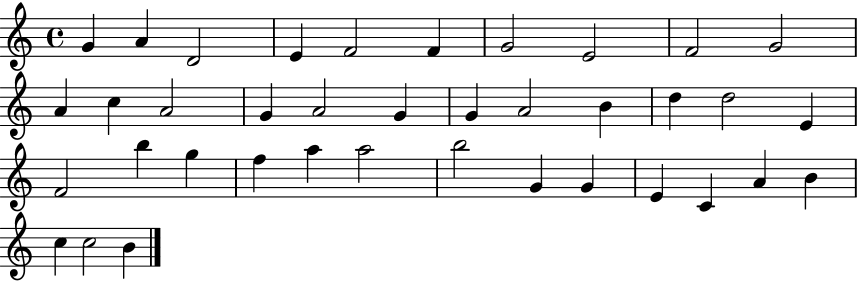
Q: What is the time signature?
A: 4/4